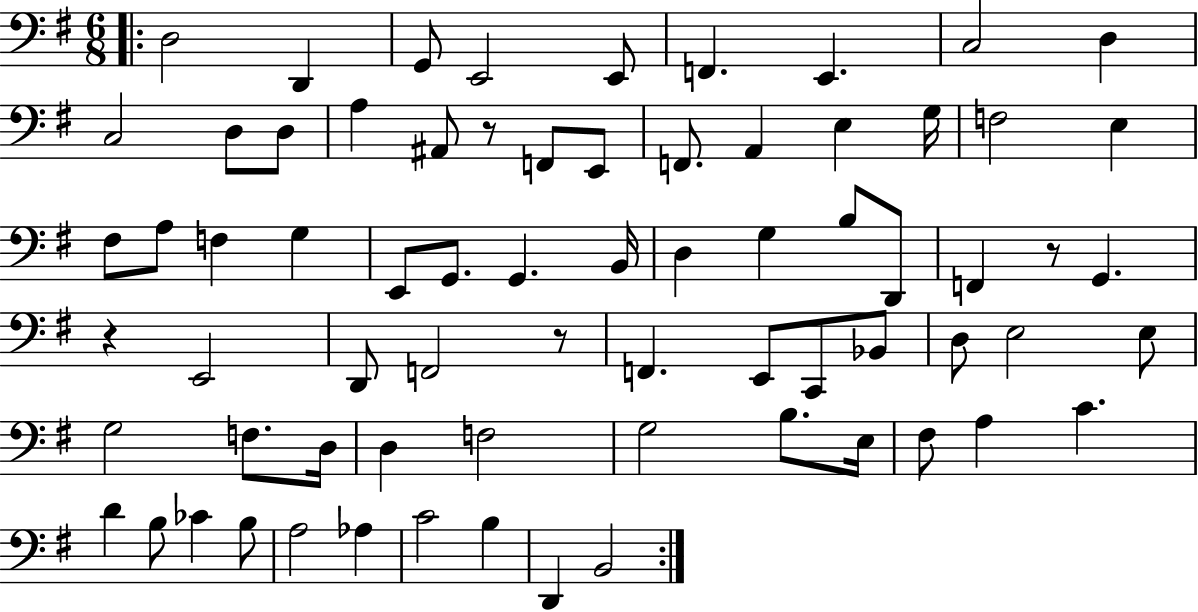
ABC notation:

X:1
T:
M:6/8
L:1/8
K:G clef=bass
|: D,4 D,,2 | G,, E,,4 E,, | =F,,3 E,,3 | C,4 D,2 |
C,4 D, D, | A,2 ^A,, z =F,, E,, | =F,,3/2 A,,2 E,2 G,/2 | =F,4 E,2 |
F, A, =F,2 G,2 | E,, G,,3/2 G,,3 B,,/2 | D,2 G,2 B, D,, | =F,,2 z G,,3 |
z2 E,,4 | D,, =F,,4 z | =F,,3 E,, C,, _B,, | D, E,4 E, |
G,4 =F,3/2 D,/2 | D,2 =F,4 | G,4 B,3/2 E,/2 | F, A,2 C3 |
D2 B, _C2 B, | A,4 _A,2 | C4 B,2 | D,,2 B,,4 :|